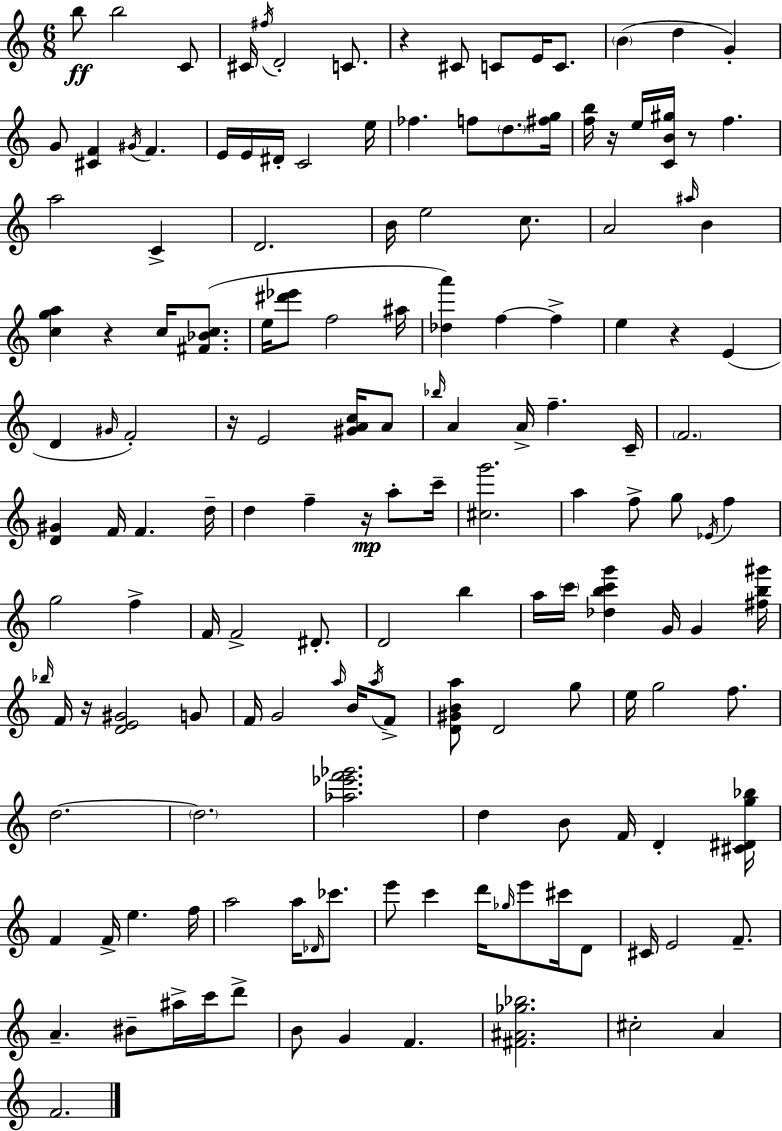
B5/e B5/h C4/e C#4/s {F#5/s} D4/h C4/e. R/q C#4/e C4/e E4/s C4/e. B4/q D5/q G4/q G4/e [C#4,F4]/q {G#4/s} F4/q. E4/s E4/s D#4/s C4/h E5/s Fb5/q. F5/e D5/e. [F#5,G5]/s [F5,B5]/s R/s E5/s [C4,B4,G#5]/s R/e F5/q. A5/h C4/q D4/h. B4/s E5/h C5/e. A4/h {A#5/s} B4/q [C5,G5,A5]/q R/q C5/s [F#4,Bb4,C5]/e. E5/s [D#6,Eb6]/e F5/h A#5/s [Db5,A6]/q F5/q F5/q E5/q R/q E4/q D4/q {G#4/s} F4/h R/s E4/h [G#4,A4,C5]/s A4/e {Bb5/s} A4/q A4/s F5/q. C4/s F4/h. [D4,G#4]/q F4/s F4/q. D5/s D5/q F5/q R/s A5/e C6/s [C#5,G6]/h. A5/q F5/e G5/e {Eb4/s} F5/q G5/h F5/q F4/s F4/h D#4/e. D4/h B5/q A5/s C6/s [Db5,B5,C6,G6]/q G4/s G4/q [F#5,B5,G#6]/s {Bb5/s} F4/s R/s [D4,E4,G#4]/h G4/e F4/s G4/h {A5/s} B4/s {A5/s} F4/e [D4,G#4,B4,A5]/e D4/h G5/e E5/s G5/h F5/e. D5/h. D5/h. [Ab5,Eb6,F6,Gb6]/h. D5/q B4/e F4/s D4/q [C#4,D#4,G5,Bb5]/s F4/q F4/s E5/q. F5/s A5/h A5/s {Db4/s} Cb6/e. E6/e C6/q D6/s {Gb5/s} E6/e C#6/s D4/e C#4/s E4/h F4/e. A4/q. B#4/e A#5/s C6/s D6/e B4/e G4/q F4/q. [F#4,A#4,Gb5,Bb5]/h. C#5/h A4/q F4/h.